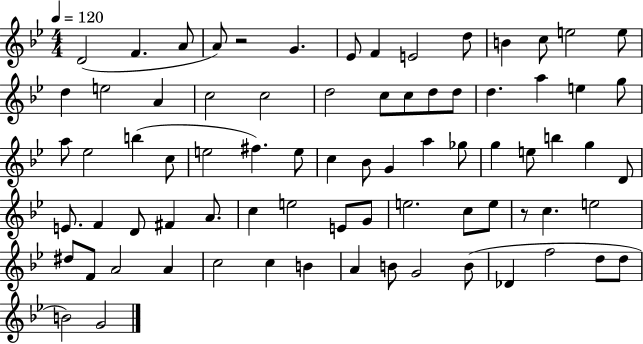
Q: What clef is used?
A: treble